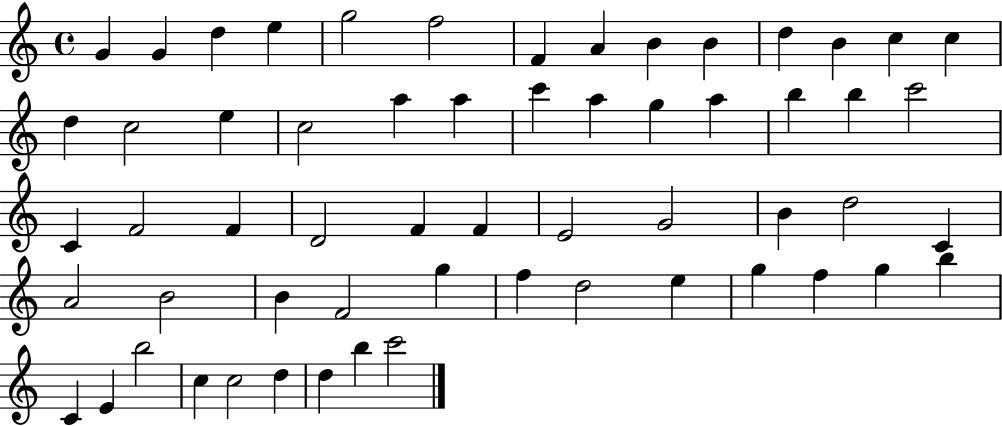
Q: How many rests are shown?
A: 0